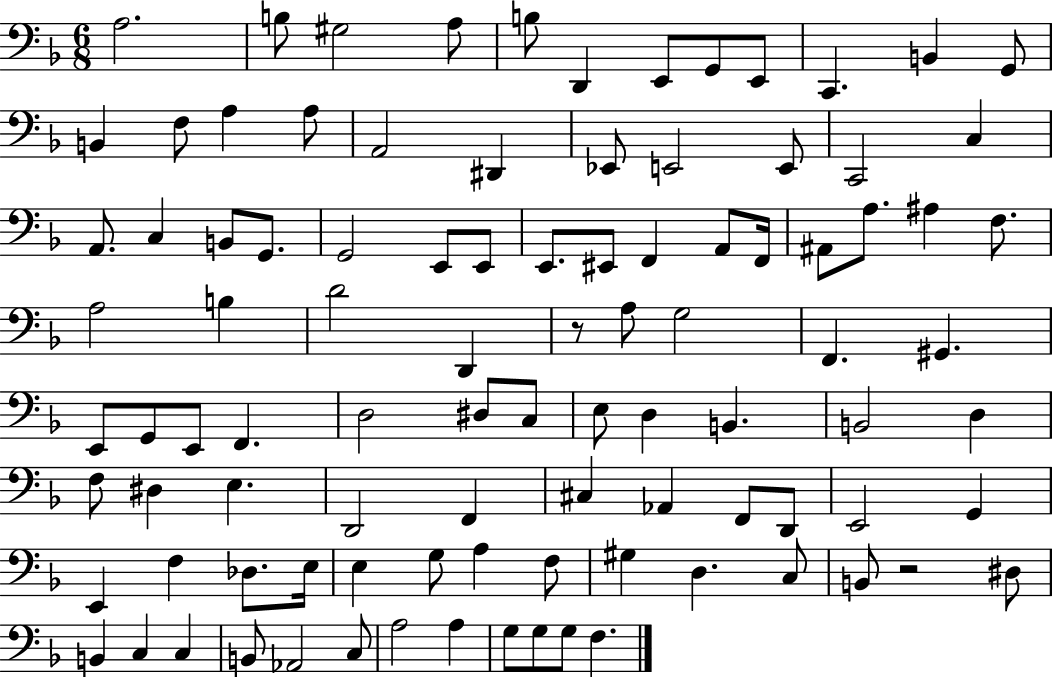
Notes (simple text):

A3/h. B3/e G#3/h A3/e B3/e D2/q E2/e G2/e E2/e C2/q. B2/q G2/e B2/q F3/e A3/q A3/e A2/h D#2/q Eb2/e E2/h E2/e C2/h C3/q A2/e. C3/q B2/e G2/e. G2/h E2/e E2/e E2/e. E#2/e F2/q A2/e F2/s A#2/e A3/e. A#3/q F3/e. A3/h B3/q D4/h D2/q R/e A3/e G3/h F2/q. G#2/q. E2/e G2/e E2/e F2/q. D3/h D#3/e C3/e E3/e D3/q B2/q. B2/h D3/q F3/e D#3/q E3/q. D2/h F2/q C#3/q Ab2/q F2/e D2/e E2/h G2/q E2/q F3/q Db3/e. E3/s E3/q G3/e A3/q F3/e G#3/q D3/q. C3/e B2/e R/h D#3/e B2/q C3/q C3/q B2/e Ab2/h C3/e A3/h A3/q G3/e G3/e G3/e F3/q.